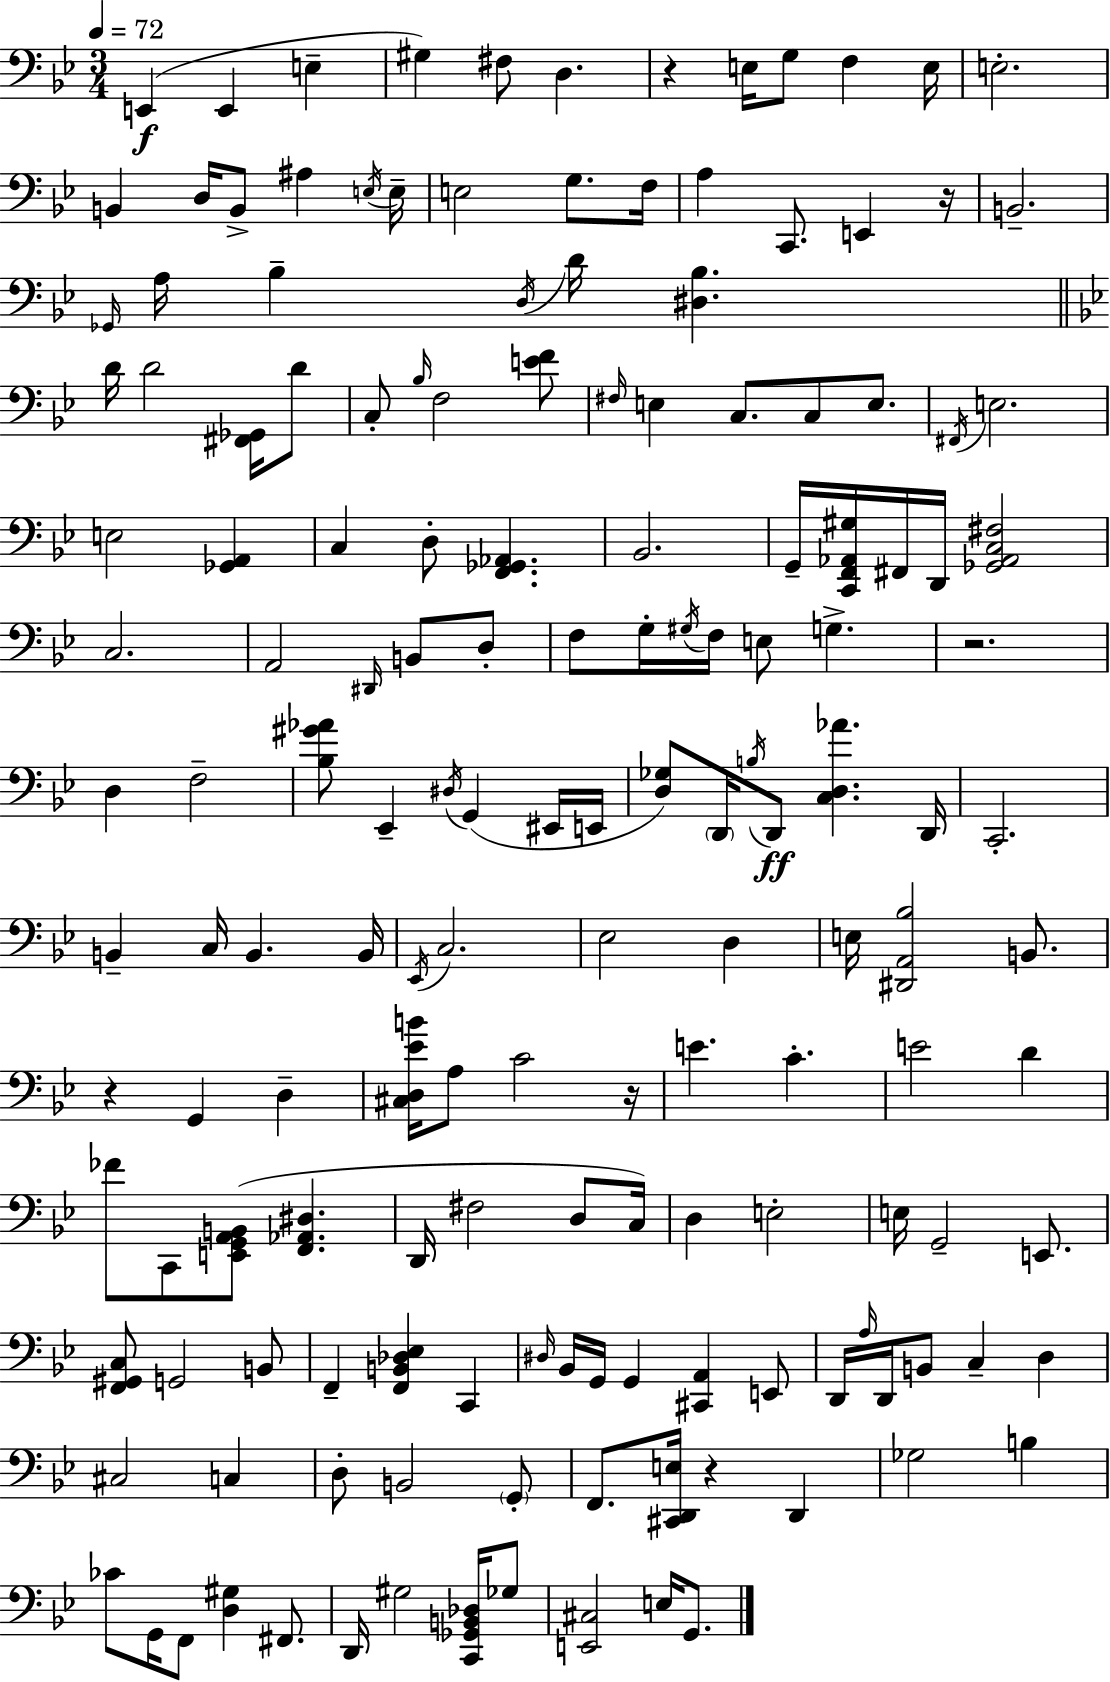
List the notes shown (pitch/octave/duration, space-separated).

E2/q E2/q E3/q G#3/q F#3/e D3/q. R/q E3/s G3/e F3/q E3/s E3/h. B2/q D3/s B2/e A#3/q {E3/s} E3/s E3/h G3/e. F3/s A3/q C2/e. E2/q R/s B2/h. {Gb2/s} A3/s Bb3/q {D3/s} D4/s [D#3,Bb3]/q. D4/s D4/h [F#2,Gb2]/s D4/e C3/e {Bb3/s} F3/h [E4,F4]/e {F#3/s} E3/q C3/e. C3/e E3/e. {F#2/s} E3/h. E3/h [Gb2,A2]/q C3/q D3/e [F2,Gb2,Ab2]/q. Bb2/h. G2/s [C2,F2,Ab2,G#3]/s F#2/s D2/s [Gb2,Ab2,C3,F#3]/h C3/h. A2/h {D#2/s} B2/e D3/e F3/e G3/s {G#3/s} F3/s E3/e G3/q. R/h. D3/q F3/h [Bb3,G#4,Ab4]/e Eb2/q {D#3/s} G2/q E#2/s E2/s [D3,Gb3]/e D2/s {B3/s} D2/e [C3,D3,Ab4]/q. D2/s C2/h. B2/q C3/s B2/q. B2/s {Eb2/s} C3/h. Eb3/h D3/q E3/s [D#2,A2,Bb3]/h B2/e. R/q G2/q D3/q [C#3,D3,Eb4,B4]/s A3/e C4/h R/s E4/q. C4/q. E4/h D4/q Fb4/e C2/e [E2,G2,A2,B2]/e [F2,Ab2,D#3]/q. D2/s F#3/h D3/e C3/s D3/q E3/h E3/s G2/h E2/e. [F2,G#2,C3]/e G2/h B2/e F2/q [F2,B2,Db3,Eb3]/q C2/q {D#3/s} Bb2/s G2/s G2/q [C#2,A2]/q E2/e D2/s {A3/s} D2/s B2/e C3/q D3/q C#3/h C3/q D3/e B2/h G2/e F2/e. [C#2,D2,E3]/s R/q D2/q Gb3/h B3/q Cb4/e G2/s F2/e [D3,G#3]/q F#2/e. D2/s G#3/h [C2,Gb2,B2,Db3]/s Gb3/e [E2,C#3]/h E3/s G2/e.